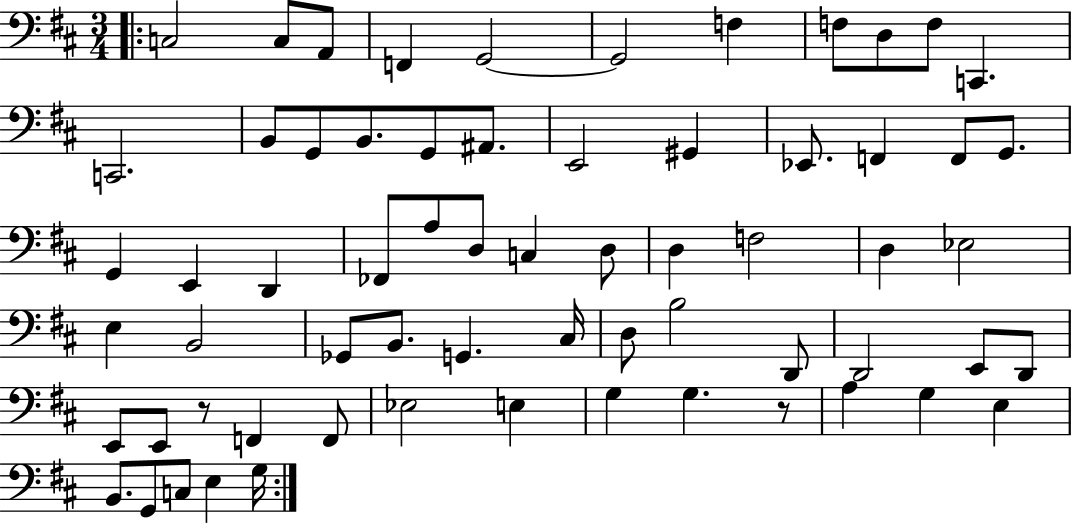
{
  \clef bass
  \numericTimeSignature
  \time 3/4
  \key d \major
  \repeat volta 2 { \bar ".|:" c2 c8 a,8 | f,4 g,2~ | g,2 f4 | f8 d8 f8 c,4. | \break c,2. | b,8 g,8 b,8. g,8 ais,8. | e,2 gis,4 | ees,8. f,4 f,8 g,8. | \break g,4 e,4 d,4 | fes,8 a8 d8 c4 d8 | d4 f2 | d4 ees2 | \break e4 b,2 | ges,8 b,8. g,4. cis16 | d8 b2 d,8 | d,2 e,8 d,8 | \break e,8 e,8 r8 f,4 f,8 | ees2 e4 | g4 g4. r8 | a4 g4 e4 | \break b,8. g,8 c8 e4 g16 | }
}